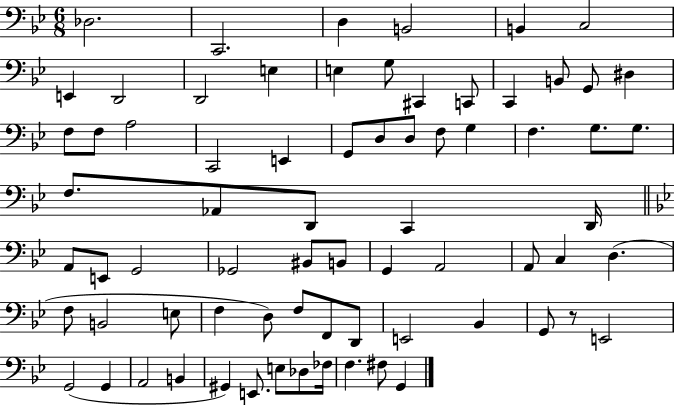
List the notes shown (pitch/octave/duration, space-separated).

Db3/h. C2/h. D3/q B2/h B2/q C3/h E2/q D2/h D2/h E3/q E3/q G3/e C#2/q C2/e C2/q B2/e G2/e D#3/q F3/e F3/e A3/h C2/h E2/q G2/e D3/e D3/e F3/e G3/q F3/q. G3/e. G3/e. F3/e. Ab2/e D2/e C2/q D2/s A2/e E2/e G2/h Gb2/h B#2/e B2/e G2/q A2/h A2/e C3/q D3/q. F3/e B2/h E3/e F3/q D3/e F3/e F2/e D2/e E2/h Bb2/q G2/e R/e E2/h G2/h G2/q A2/h B2/q G#2/q E2/e. E3/e Db3/e Fb3/s F3/q. F#3/e G2/q